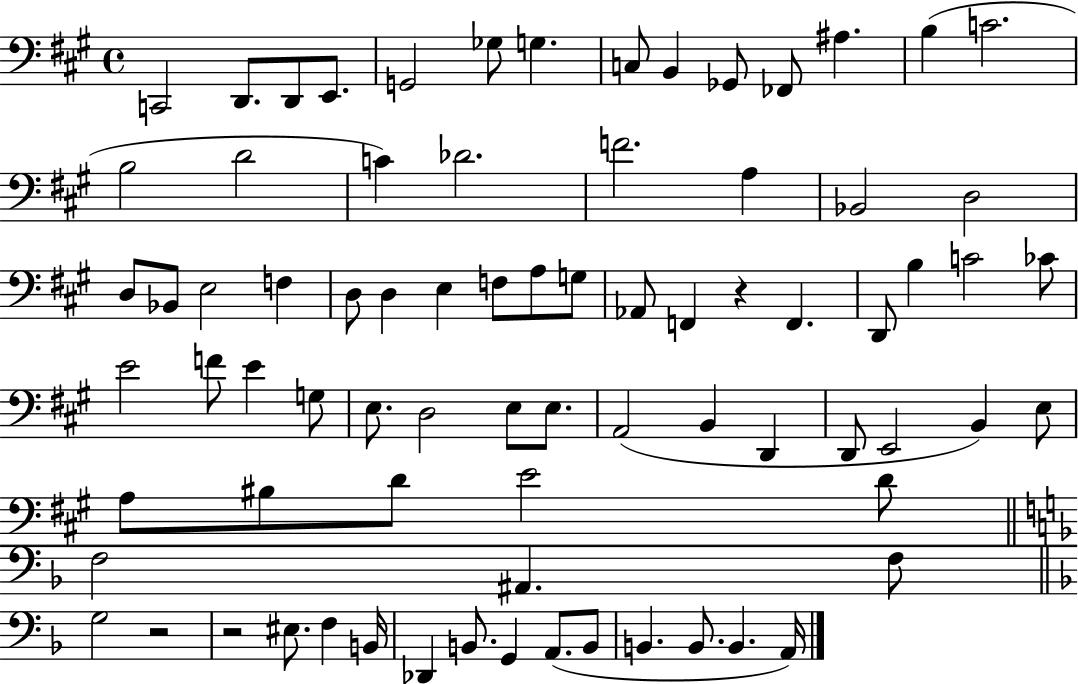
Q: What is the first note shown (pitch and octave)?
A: C2